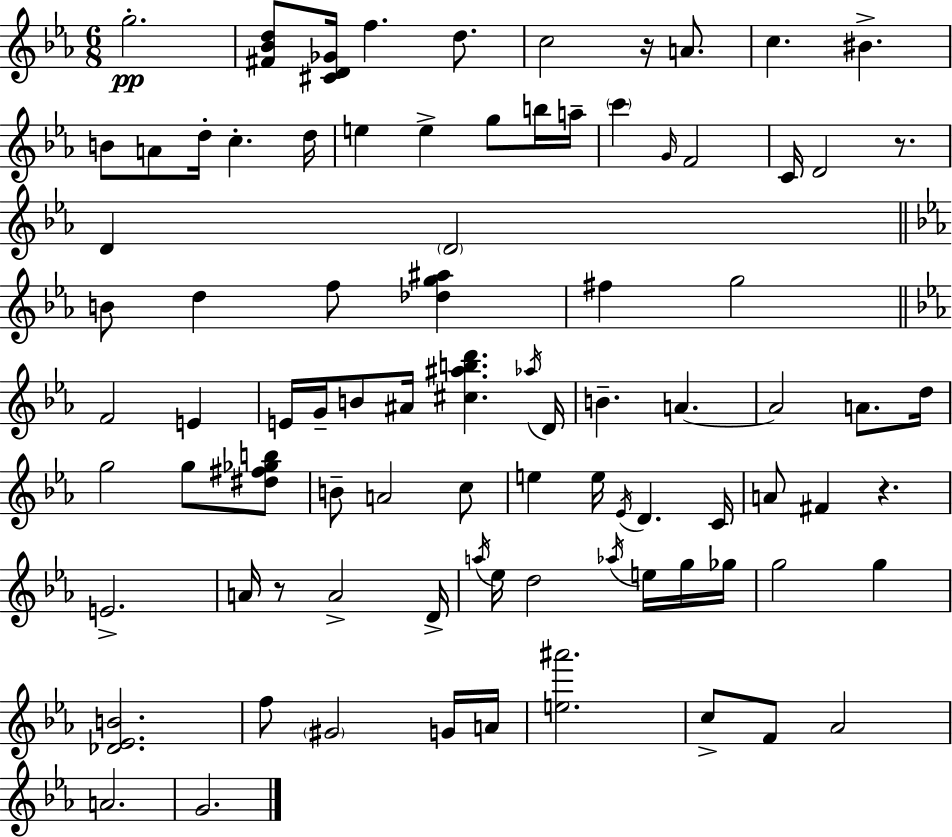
X:1
T:
M:6/8
L:1/8
K:Cm
!pp!.g6 | [^FBd] [^CD_G]/2 =f3 d3/2 | c4 z/2 =A3/2 | c3 !accent!^B3 |
=B =A .d/2 .c3 d/2 | =e2 !accent!=e2 g =b/2 !tenuto!=a/2 | c'2 {G/2} F4 | C/2 D4 z3/2 |
D2 D4 ||
K:Eb
=B d2 f [_dg^a]2 | ^f2 g4 ||
K:Eb
F4 =E2 | =E/2 !tenuto!G/2 =B ^A/2 [^c^a=bd']3 {/_a/2} D/2 | !tenuto!=B3 =A3- | =A4 =A3/2 d/2 |
g4 g [^d^f_g=b] | !tenuto!=B =A4 c | =e2 =e/2 {/_E/2} D3 C/2 | =A ^F2 z3 |
!accent!=E6 | =A/2 z !accent!=A4 !accent!D/2 | {/=a/2} e/2 d4 {/_a/2} =e/2 g/2 _g/2 | g4 g2 |
[_DE=B]6 | f ^G4 =G/2 =A/2 | [=e^a']6 | !accent!c F A4 |
=A6 | G6 |]